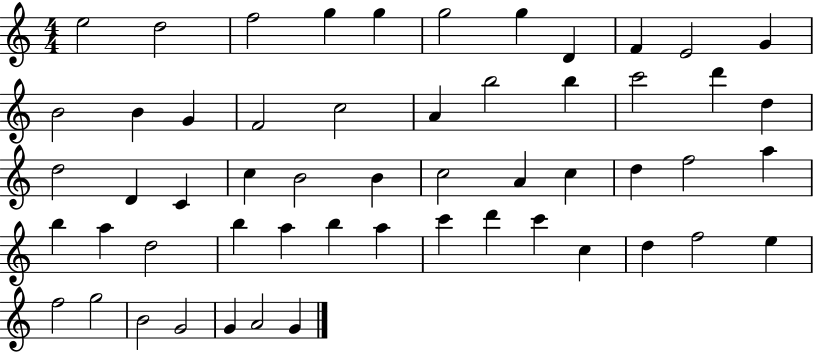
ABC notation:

X:1
T:
M:4/4
L:1/8
K:C
e4 d4 | f4 g2 g2 | g4 g2 D2 | F2 E4 G2 |
B4 B2 G2 | F4 c4 | A2 b4 b2 | c'4 d'2 d2 |
d4 D2 C2 | c2 B4 B2 | c4 A2 c2 | d2 f4 a2 |
b2 a2 d4 | b2 a2 b2 a2 | c'2 d'2 c'2 c2 | d2 f4 e2 |
f4 g4 | B4 G4 | G2 A4 G2 |]